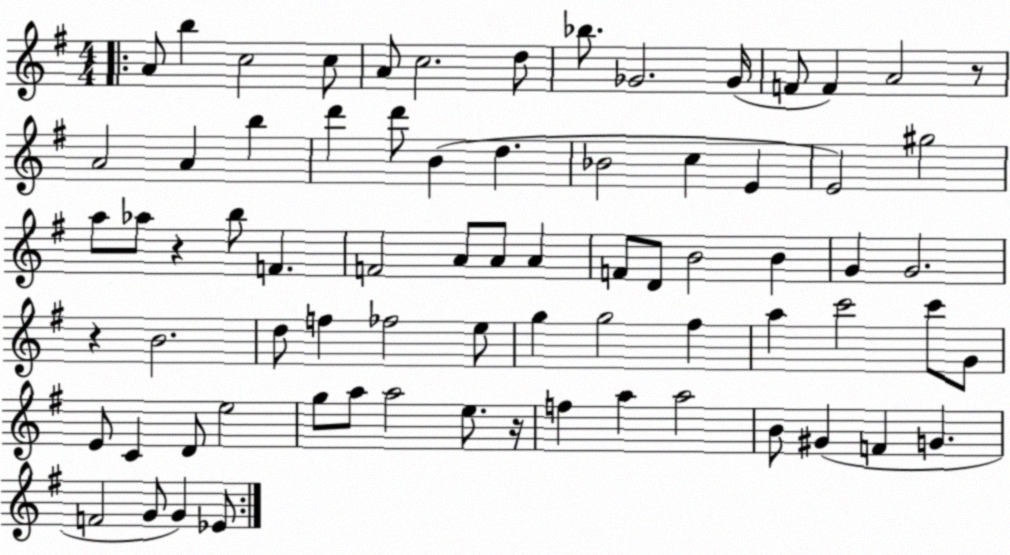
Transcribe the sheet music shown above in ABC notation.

X:1
T:
M:4/4
L:1/8
K:G
|: A b2 c4 c | A c6 d | _b3/2 _G6 (_G/2 | =F =F2) A4 z |
A4 A2 b2 | d'2 d' (B2 d3 | _B4 c2 E2 | E4) ^g4 |
a _a z2 b =F3 | =F4 A A A2 | =F D B4 B2 | G2 G6 |
z2 B6 | d =f2 _f4 e | g2 g4 f2 | a2 c'4 c' G |
E C2 D e4 | g a a4 e3/2 z/2 | =f2 a2 a4 | B (^G2 =F2 =G3 |
=F4 G G2) _E :|